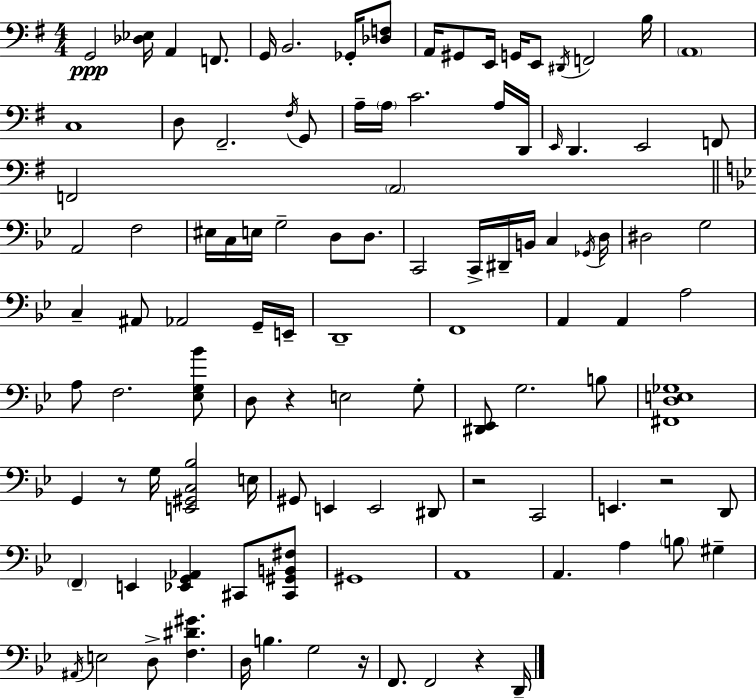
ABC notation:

X:1
T:
M:4/4
L:1/8
K:Em clef=bass
!ppp!G,,4 [_D,_E,]/2 A,,2 =F,,3/2 | G,,/2 B,,6 ._G,,/2 [_D,=F,] | A,,/2 ^G,, E,,/2 =G,,/2 E,, {/^D,,/2} =F,,4 B,/2 | A,,8 |
C,8 | D, !tenuto!F,,6 {/F,/2} G,, | !tenuto!A,/2 A,/2 C6 A,/2 D,,/2 | {E,,/2} D,,3 E,,4 =F,, |
=F,,4 A,,4 ||
K:Bb clef=bass
A,,4 F,4 | ^E,/2 C,/2 =E,/2 !tenuto!G,4 D, D,3/2 | C,,4 !accent!C,,/2 !tenuto!^D,,/2 =B,,/2 C,2 {/_G,,/2} =D,/2 | ^D,4 G,4 |
!tenuto!C,2 ^A,, _A,,4 !tenuto!G,,/2 !tenuto!=E,,/2 | !tenuto!D,,8 | F,,8 | A,,2 A,,2 A,4 |
A, F,6 [E,G,B] | D, z2 =E,4 .G, | [^D,,E,,] G,6 =B, | [^F,,D,=E,_G,]8 |
G,,2 z G,/2 [=E,,^G,,C,B,]4 =E,/2 | ^G,, =E,,2 =E,,4 ^D,, | z4 C,,4 | =E,,3 z4 D,, |
!tenuto!F,,2 =E,,2 [_E,,G,,_A,,]2 ^C,, [^C,,^G,,=B,,^F,] | ^G,,8 | A,,8 | A,,3 A,2 =B, !tenuto!^G,2 |
{/^A,,/2} =E,4 !accent!D, [F,^D^G]3 | D,/2 =B,3 G,4 z/2 | F,,3/2 F,,4 z2 !tenuto!D,,/2 |]